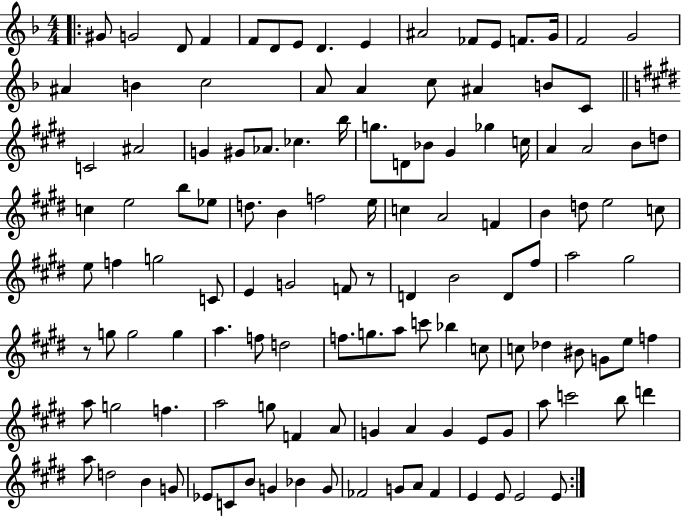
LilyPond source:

{
  \clef treble
  \numericTimeSignature
  \time 4/4
  \key f \major
  \repeat volta 2 { \bar ".|:" gis'8 g'2 d'8 f'4 | f'8 d'8 e'8 d'4. e'4 | ais'2 fes'8 e'8 f'8. g'16 | f'2 g'2 | \break ais'4 b'4 c''2 | a'8 a'4 c''8 ais'4 b'8 c'8 | \bar "||" \break \key e \major c'2 ais'2 | g'4 gis'8 aes'8. ces''4. b''16 | g''8. d'8 bes'8 gis'4 ges''4 c''16 | a'4 a'2 b'8 d''8 | \break c''4 e''2 b''8 ees''8 | d''8. b'4 f''2 e''16 | c''4 a'2 f'4 | b'4 d''8 e''2 c''8 | \break e''8 f''4 g''2 c'8 | e'4 g'2 f'8 r8 | d'4 b'2 d'8 fis''8 | a''2 gis''2 | \break r8 g''8 g''2 g''4 | a''4. f''8 d''2 | f''8. g''8. a''8 c'''8 bes''4 c''8 | c''8 des''4 bis'8 g'8 e''8 f''4 | \break a''8 g''2 f''4. | a''2 g''8 f'4 a'8 | g'4 a'4 g'4 e'8 g'8 | a''8 c'''2 b''8 d'''4 | \break a''8 d''2 b'4 g'8 | ees'8 c'8 b'8 g'4 bes'4 g'8 | fes'2 g'8 a'8 fes'4 | e'4 e'8 e'2 e'8 | \break }
}